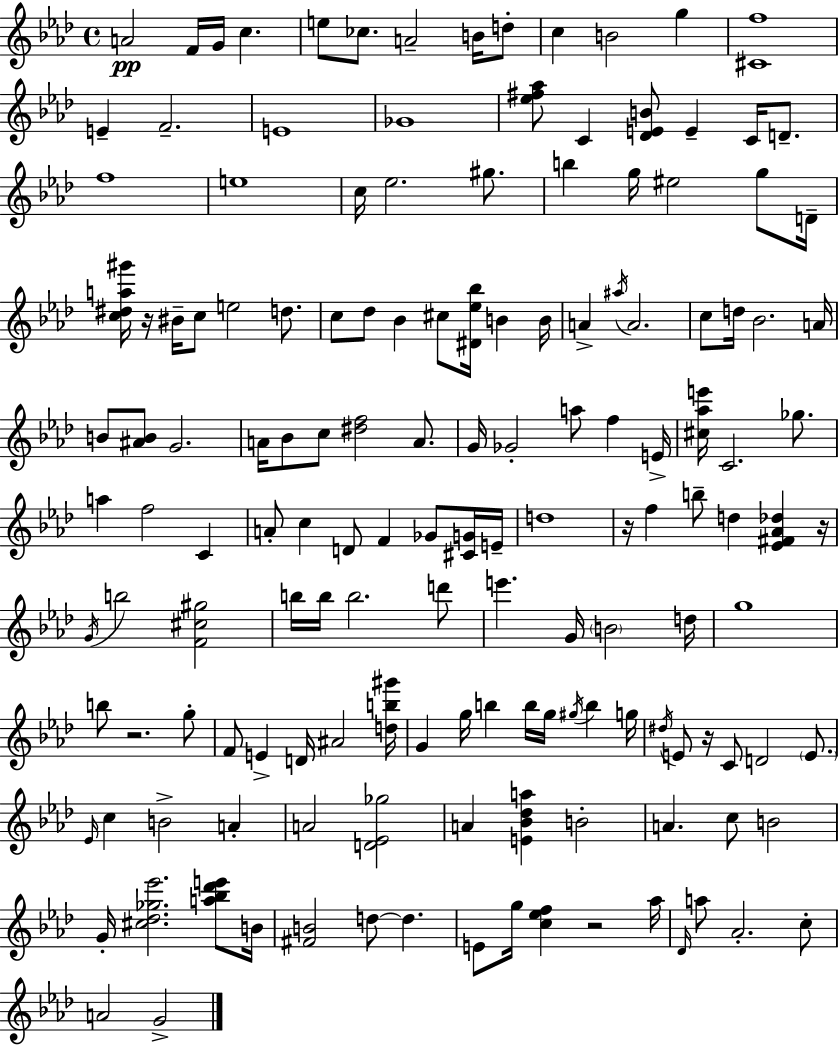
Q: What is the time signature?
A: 4/4